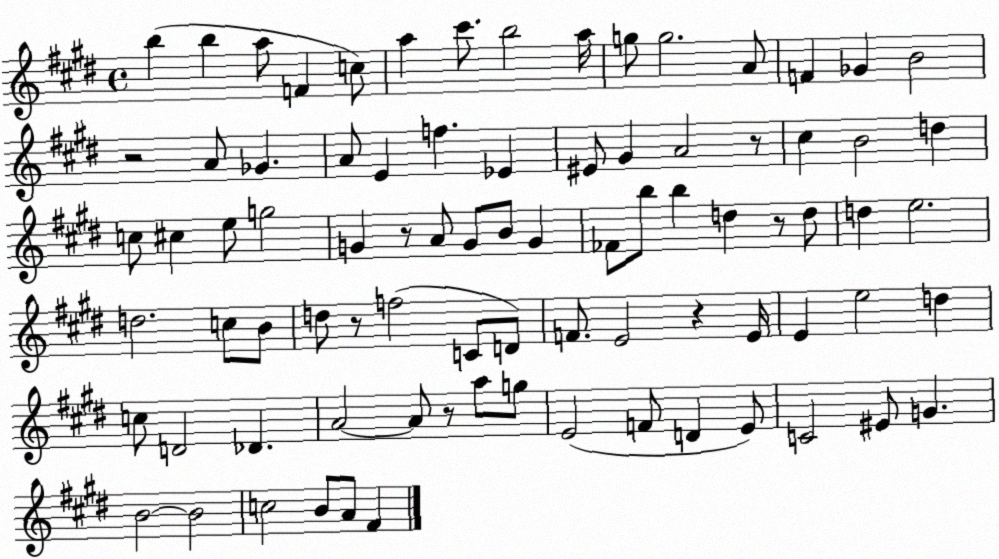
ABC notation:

X:1
T:
M:C
L:1/8
K:E
(b2 b2 a =F2 =c) | a2 c'3/2 b4 a/2 | =g =g6 A | =F2 _G2 B4 |
z4 A _G3 | A E2 =f3 _E2 | ^E G2 A4 z | c2 B4 =d2 |
=c ^c2 e =g4 | =G2 z A =G B =G2 | _F b b2 =d2 z =d | =d2 e6 |
=d6 =c B | =d z (=f4 =C =D) | =F3/2 E4 z2 E/2 | E2 e4 =d2 |
=c =D4 _D3 | A4- A z a =g | (E4 =F =D2 E) | =C4 ^E =G3 |
B4- B4 | =c4 B A F2 |]